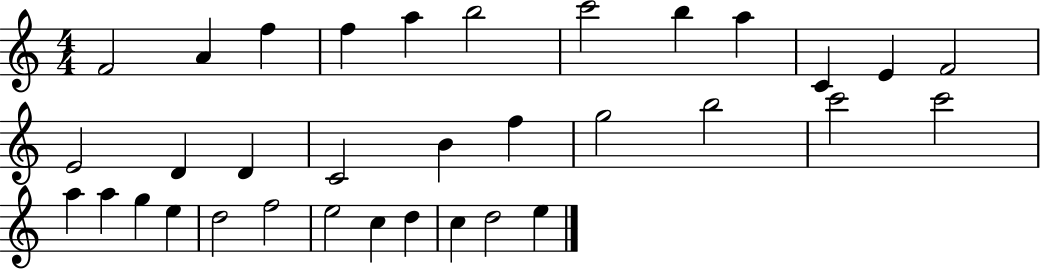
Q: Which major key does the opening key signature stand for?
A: C major